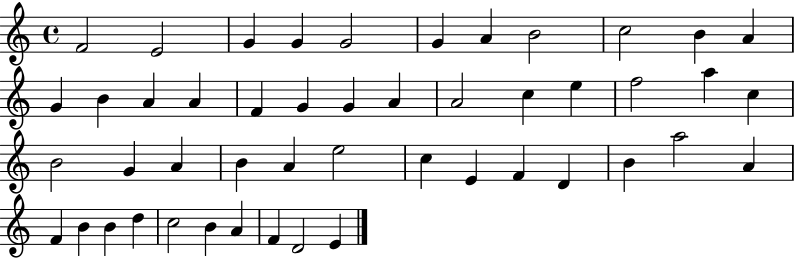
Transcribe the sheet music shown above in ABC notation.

X:1
T:
M:C
L:1/8
K:C
F4 E4 | G2 G2 G4 | G2 A2 B4 | c4 B2 A2 |
G2 B2 A2 A2 | F2 G2 G2 A2 | A4 c2 e2 | f4 a2 c2 |
B4 G2 A2 | B2 A2 e4 | c2 E2 F2 D2 | B2 a4 A2 |
F2 B2 B2 d2 | c4 B2 A2 | F2 D4 E2 |]